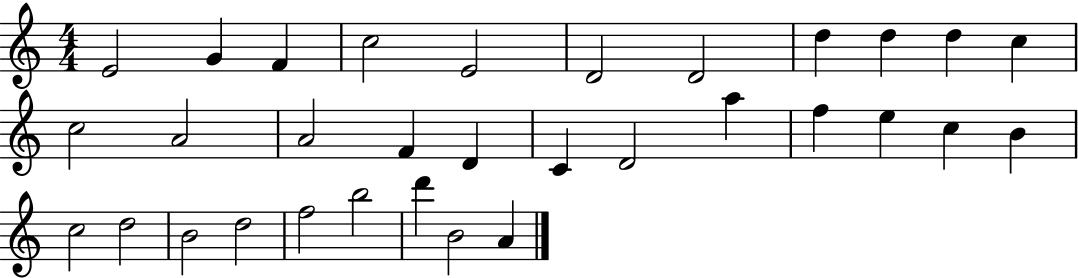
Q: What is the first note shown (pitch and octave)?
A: E4